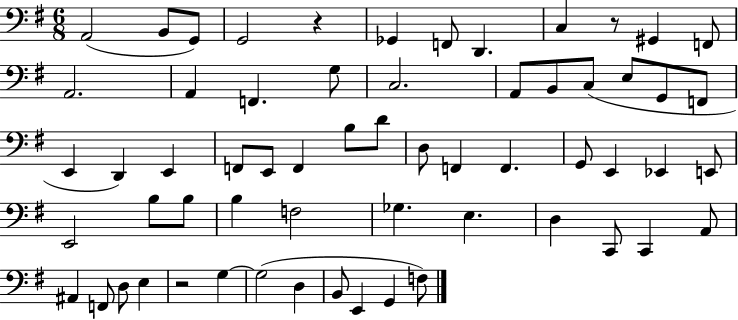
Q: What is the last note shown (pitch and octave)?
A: F3